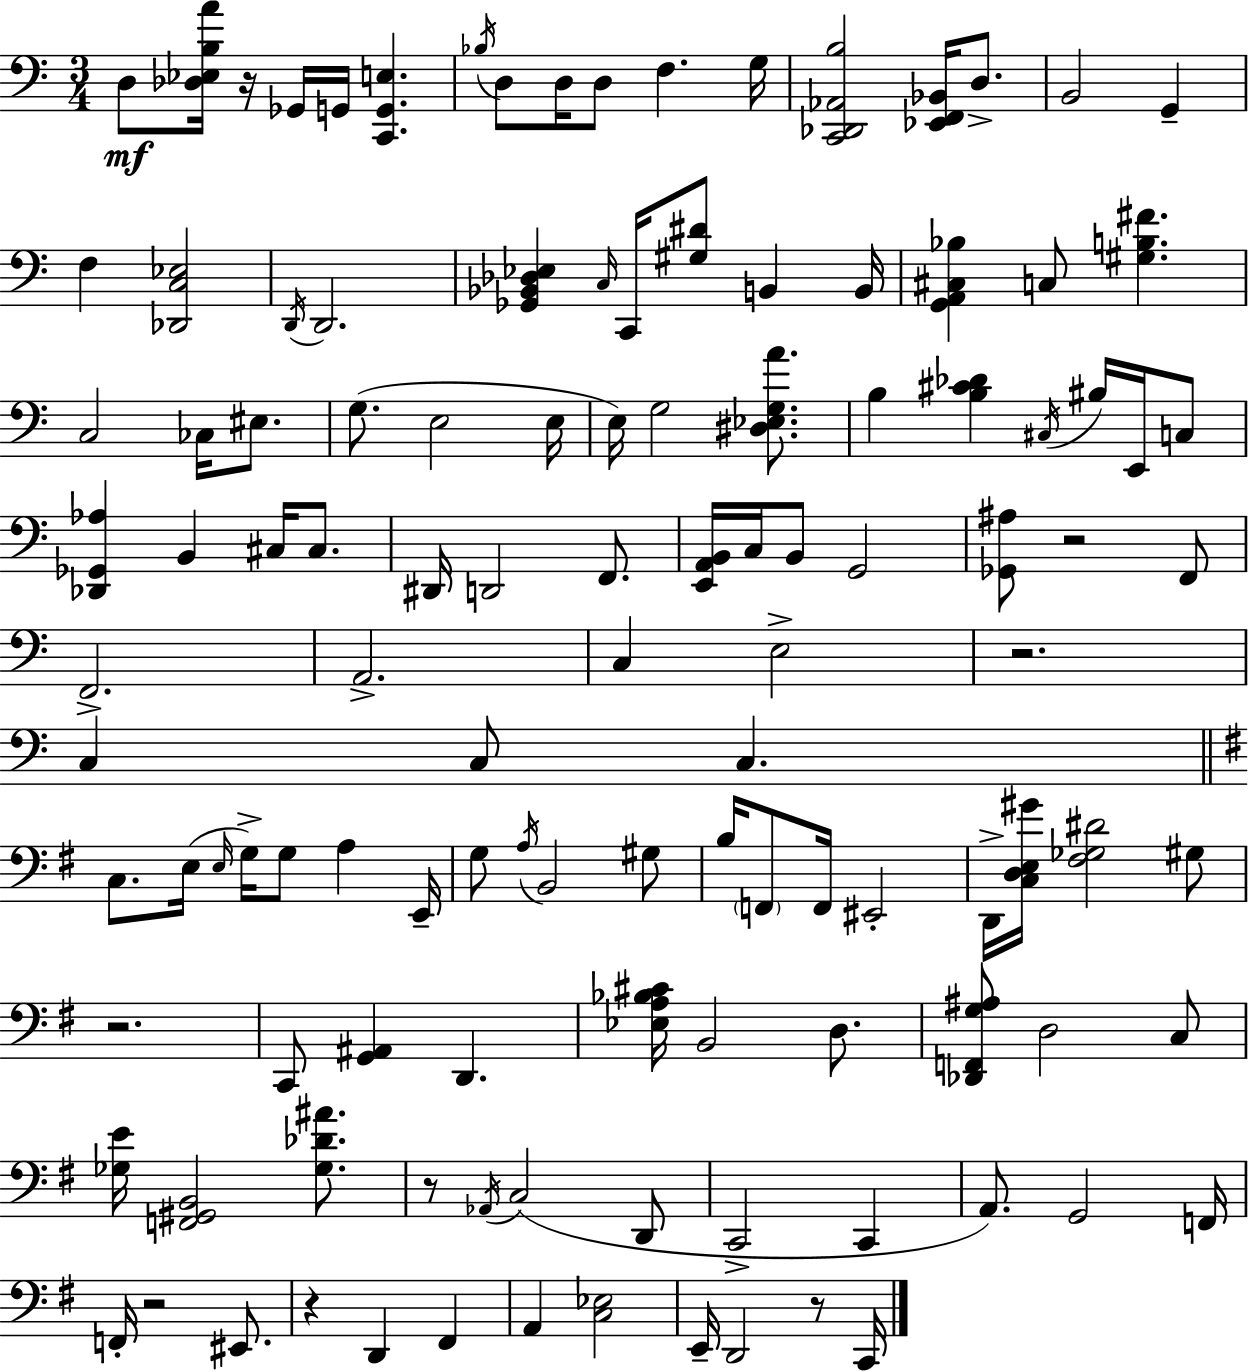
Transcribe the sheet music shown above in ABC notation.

X:1
T:
M:3/4
L:1/8
K:Am clef=bass
!mf!D, [_D,_E,B,A]/2 z/2 _G,,/2 =G,,/2 [C,,=G,,=E,]3 | {/_B,/2} D, D,/2 D, F,3 G,/2 | [C,,_D,,_A,,B,]4 [_E,,F,,_B,,]/2 !accent!=D,3/2 | B,,4 !tenuto!G,,2 |
F,2 [_D,,C,_E,]4 | {/D,,/2} D,,6 | [_G,,_B,,_D,_E,]2 {C,/2} C,,/2 [^G,^D] =B,,2 =B,,/2 | [G,,A,,^C,_B,]2 =C, [^G,=B,^F]3 |
C,4 _C,/2 ^E,3/2 | (G,3/2 E,4 E,/2 | E,/2) G,4 [^D,_E,G,A]3/2 | B,2 [B,^C_D]2 {/^C,/2} ^B,/2 E,,/2 =C, |
[_D,,_G,,_A,]2 B,,2 ^C,/2 ^C,3/2 | ^D,,/2 =D,,4 F,,3/2 | [E,,A,,B,,]/2 C,/2 B,, G,,4 | [_G,,^A,] z4 F,, |
!accent!F,,6 | !accent!A,,6 | C,2 !accent!E,4 | z6 |
C,2 C, C,3 ||
K:Em clef=bass
C,3/2 (E,/2 {E,/2} !accent!G,/2) G, A,2 !tenuto!E,,/2 | G, {/A,/2} B,,4 ^G, | B,/2 =F,, =F,,/2 .^E,,4 | !accent!D,,/2 [C,D,E,^G]/2 [F,_G,^D]4 ^G, |
z6 | C,, [G,,^A,,]2 D,,3 | [_E,A,_B,^C]/2 =B,,4 D,3/2 | [_D,,=F,,G,^A,] =D,4 C, |
[_G,E]/2 [=F,,^G,,B,,]4 [_G,_D^A]3/2 | z {/_A,,/2} (C,4 D,, | !accent!C,,4 C,,2 | A,,3/2) G,,4 =F,,/2 |
.=F,,/2 z4 ^E,,3/2 | z2 D,,2 F,,2 | A,,2 [C,_E,]4 | !tenuto!E,,/2 D,,4 z C,,/2 |]